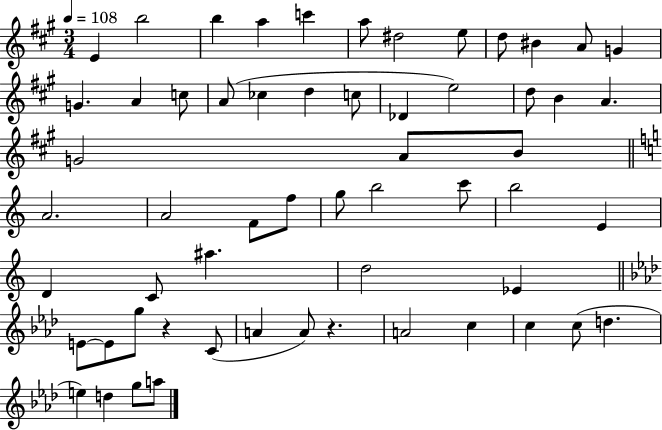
X:1
T:
M:3/4
L:1/8
Q:1/4=108
K:A
E2 b4 | b2 a2 =c'2 | a ^d4 e | d ^B2 A =G2 |
=G3 A2 =c | (A _c2 d2 =c | _D2 e4) | d B2 A3 |
=G4 A B ||
K:C
A6 | A4 F f | g b4 c' | b4 E2 |
D2 C ^a3 | d4 _E2 ||
K:Ab
=E- =E g z2 (C | =A2 =A) z3 | =A4 c2 | c2 (c =d3 |
=e2) =d2 g =a |]